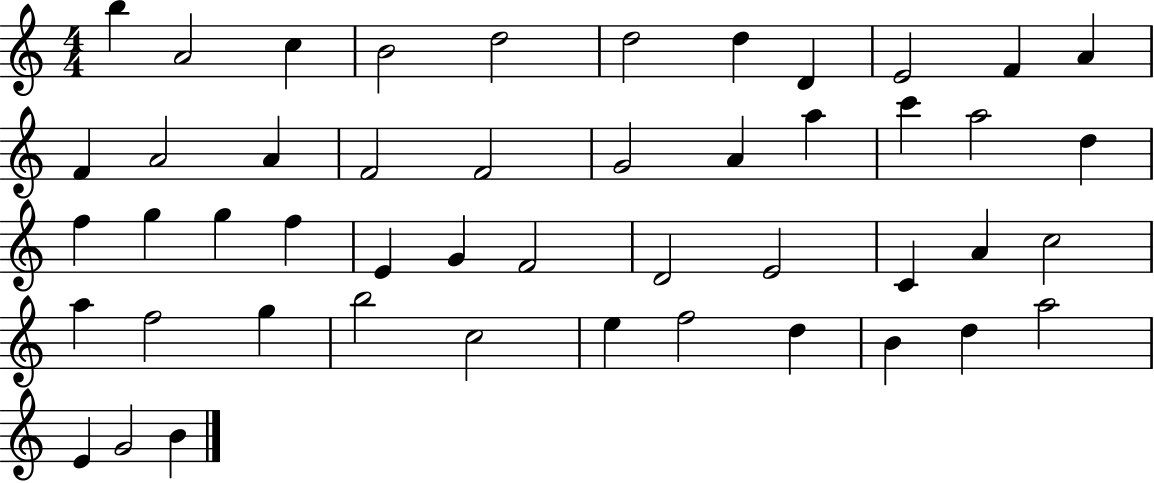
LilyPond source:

{
  \clef treble
  \numericTimeSignature
  \time 4/4
  \key c \major
  b''4 a'2 c''4 | b'2 d''2 | d''2 d''4 d'4 | e'2 f'4 a'4 | \break f'4 a'2 a'4 | f'2 f'2 | g'2 a'4 a''4 | c'''4 a''2 d''4 | \break f''4 g''4 g''4 f''4 | e'4 g'4 f'2 | d'2 e'2 | c'4 a'4 c''2 | \break a''4 f''2 g''4 | b''2 c''2 | e''4 f''2 d''4 | b'4 d''4 a''2 | \break e'4 g'2 b'4 | \bar "|."
}